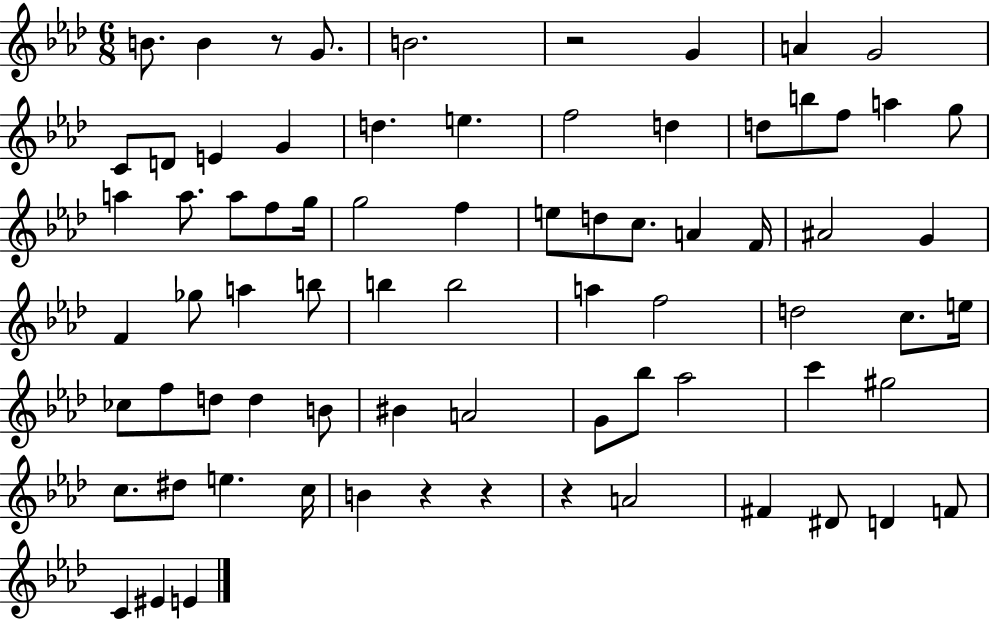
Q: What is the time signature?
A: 6/8